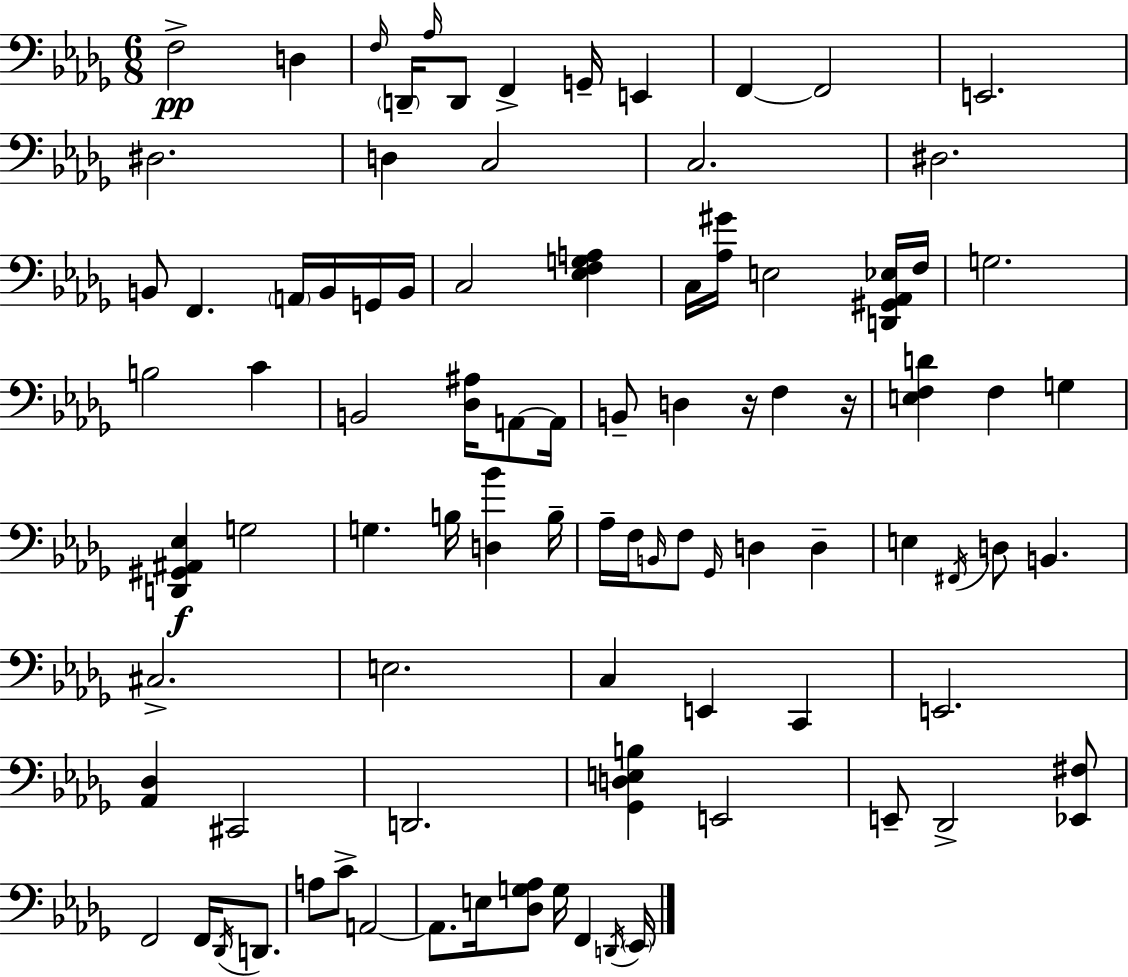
F3/h D3/q {F3/s} D2/s {Ab3/s} D2/e F2/q G2/s E2/q F2/q F2/h E2/h. D#3/h. D3/q C3/h C3/h. D#3/h. B2/e F2/q. A2/s B2/s G2/s B2/s C3/h [Eb3,F3,G3,A3]/q C3/s [Ab3,G#4]/s E3/h [D2,G#2,Ab2,Eb3]/s F3/s G3/h. B3/h C4/q B2/h [Db3,A#3]/s A2/e A2/s B2/e D3/q R/s F3/q R/s [E3,F3,D4]/q F3/q G3/q [D2,G#2,A#2,Eb3]/q G3/h G3/q. B3/s [D3,Bb4]/q B3/s Ab3/s F3/s {B2/s} F3/e {Gb2/s} D3/q D3/q E3/q {F#2/s} D3/e B2/q. C#3/h. E3/h. C3/q E2/q C2/q E2/h. [Ab2,Db3]/q C#2/h D2/h. [Gb2,D3,E3,B3]/q E2/h E2/e Db2/h [Eb2,F#3]/e F2/h F2/s {Db2/s} D2/e. A3/e C4/e A2/h A2/e. E3/s [Db3,G3,Ab3]/e G3/s F2/q {D2/s} Eb2/s